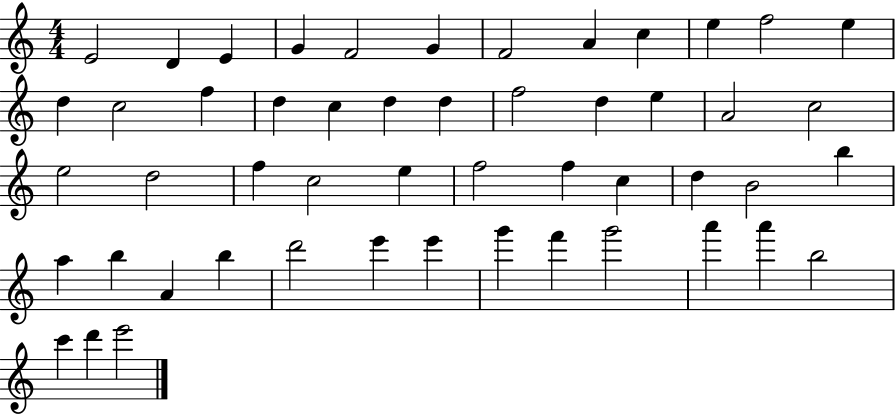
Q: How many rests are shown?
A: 0